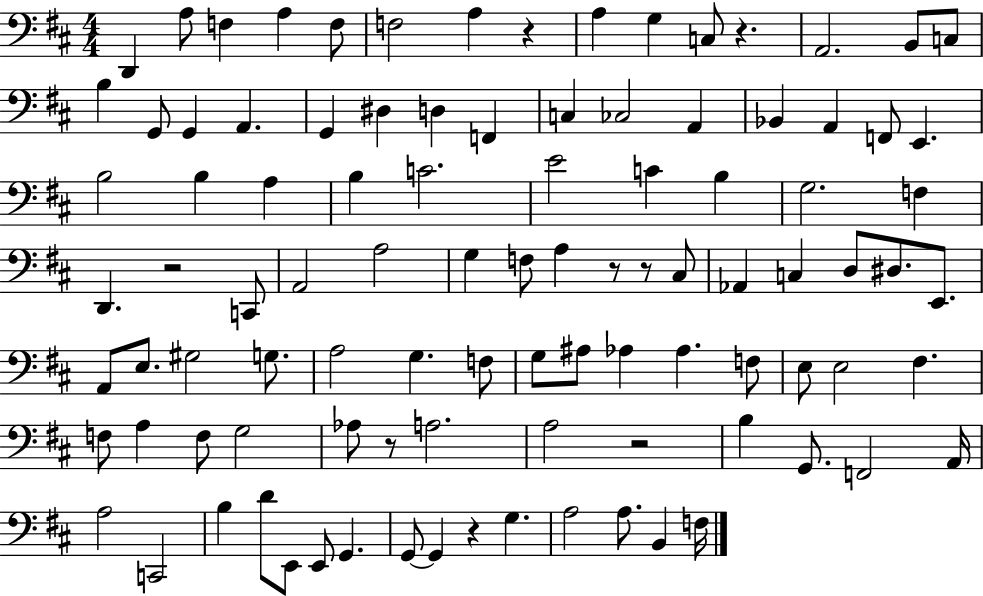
X:1
T:
M:4/4
L:1/8
K:D clef=bass
D,,2 A, =F,2 A,2 =F, | =F,4 A,2 z2 | A,2 G,2 =C, z3 | A,,6 B,, =C, |
B,2 G,, G,,2 A,,3 | G,,2 ^D,2 =D,2 =F,,2 | =C,2 _C,4 A,,2 | _B,,2 A,,2 =F,, E,,3 |
B,4 B,2 A,2 | B,2 =C6 | E4 =C2 B,2 | G,6 =F,2 |
D,,3 z4 =C,, | A,,4 A,4 | G,2 =F, A,2 z z C, | _A,,2 =C,2 D, ^D,3/2 E,,3/2 |
A,, E,3/2 ^G,4 =G,3/2 | A,4 G,3 =F, | G, ^A, _A,2 _A,3 =F, | E, E,4 F,3 |
=F, A,2 =F, G,4 | _A, z =A,6 | A,4 z4 | B,2 G,,3/2 =F,,4 A,,/2 |
A,4 =C,,4 | B,2 D E,, E,, G,,3 | G,,- G,,2 z2 G,3 | A,4 A,3/2 B,,2 =F,/2 |]